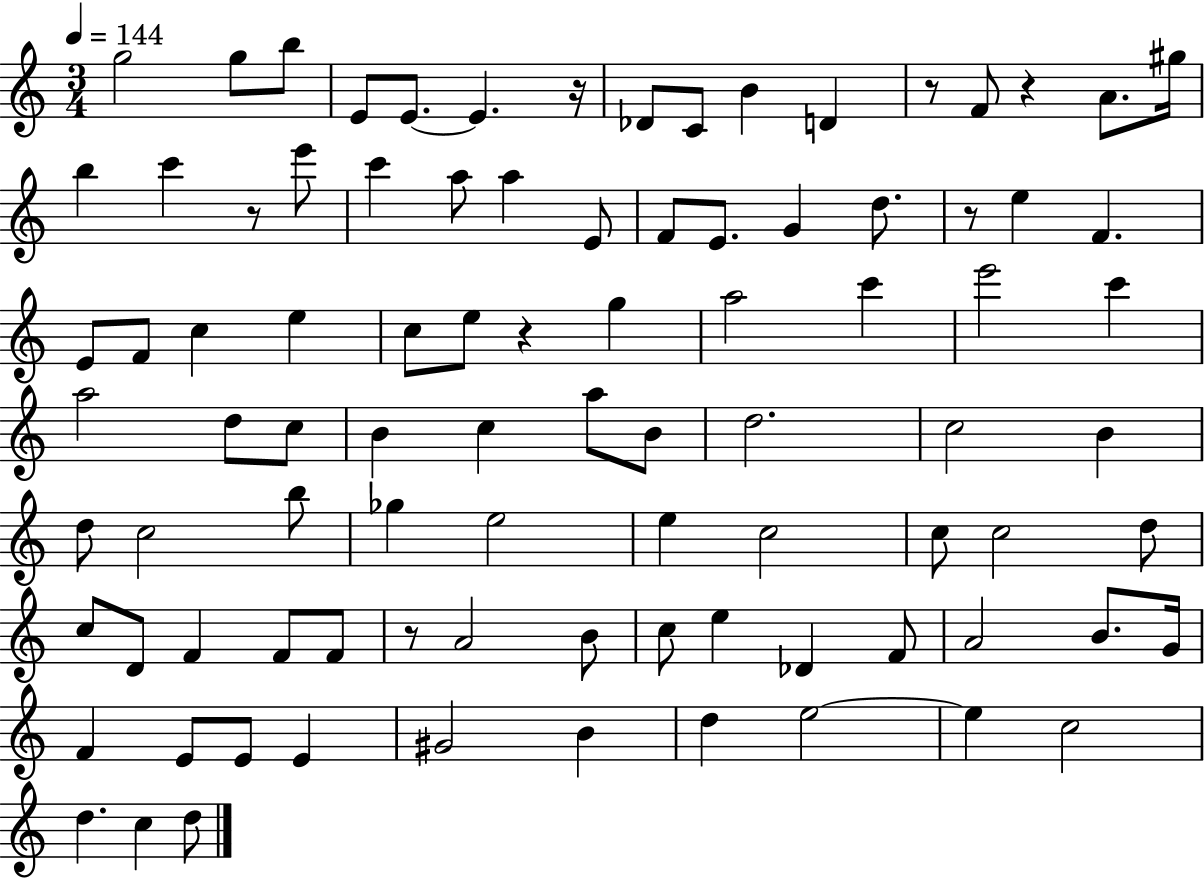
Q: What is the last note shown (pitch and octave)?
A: D5